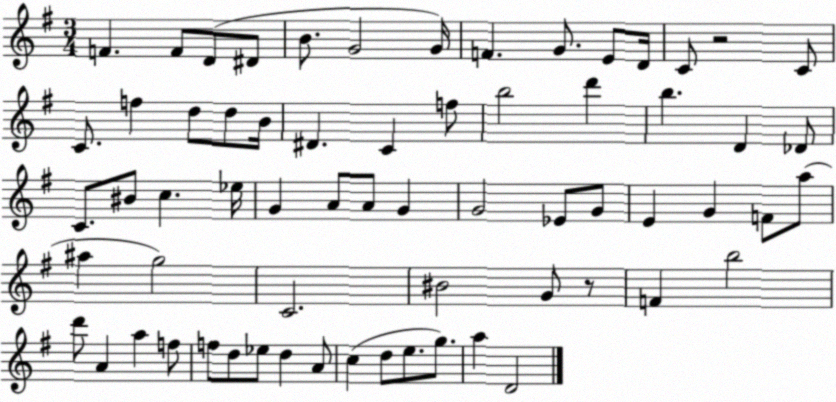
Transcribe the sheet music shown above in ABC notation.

X:1
T:
M:3/4
L:1/8
K:G
=F3 =F (D ^D | B3/2 G4 G/2) | =F3 G3/2 E D/2 | C z4 C |
C3/2 =f2 d d B/2 | ^D3 C2 =f | b4 d'2 | b3 D2 _D |
C3/2 ^B c3 _e/2 | G2 A A G2 | G4 _E G | E2 G2 =F (a |
^a2 g4) | C6 | ^B4 G z | =F2 b4 |
d' A2 a2 =f | =f d _e d2 A | (c2 d e3/2 g3/2) | a2 D4 |]